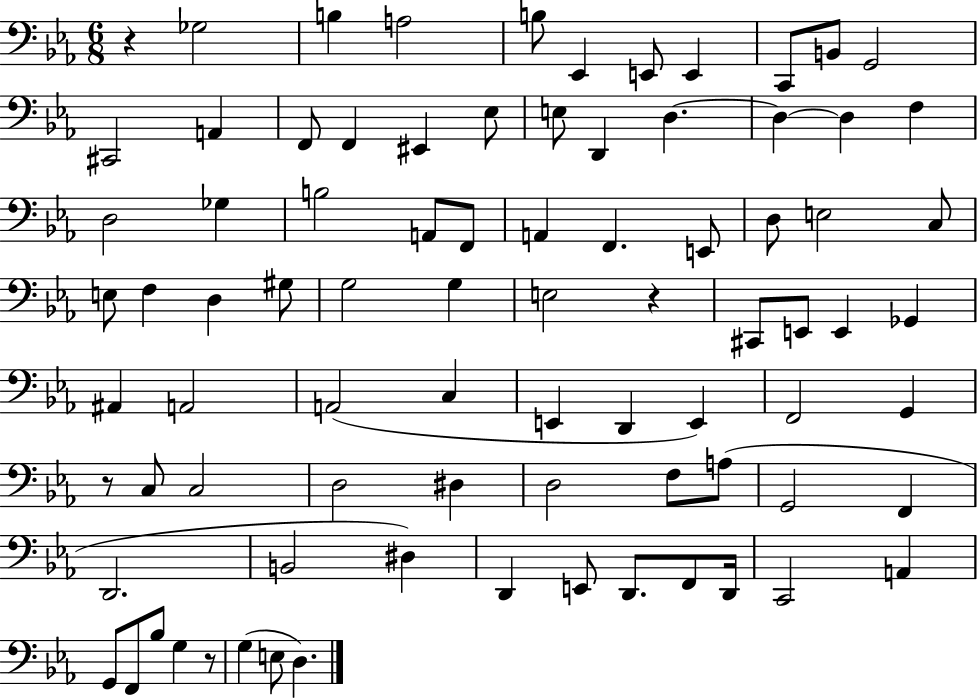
{
  \clef bass
  \numericTimeSignature
  \time 6/8
  \key ees \major
  r4 ges2 | b4 a2 | b8 ees,4 e,8 e,4 | c,8 b,8 g,2 | \break cis,2 a,4 | f,8 f,4 eis,4 ees8 | e8 d,4 d4.~ | d4~ d4 f4 | \break d2 ges4 | b2 a,8 f,8 | a,4 f,4. e,8 | d8 e2 c8 | \break e8 f4 d4 gis8 | g2 g4 | e2 r4 | cis,8 e,8 e,4 ges,4 | \break ais,4 a,2 | a,2( c4 | e,4 d,4 e,4) | f,2 g,4 | \break r8 c8 c2 | d2 dis4 | d2 f8 a8( | g,2 f,4 | \break d,2. | b,2 dis4) | d,4 e,8 d,8. f,8 d,16 | c,2 a,4 | \break g,8 f,8 bes8 g4 r8 | g4( e8 d4.) | \bar "|."
}